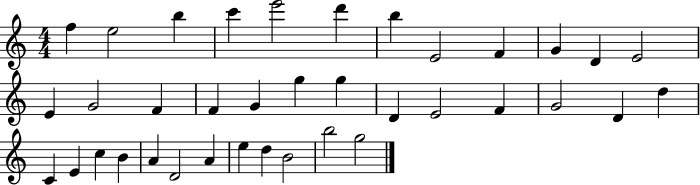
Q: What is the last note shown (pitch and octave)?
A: G5